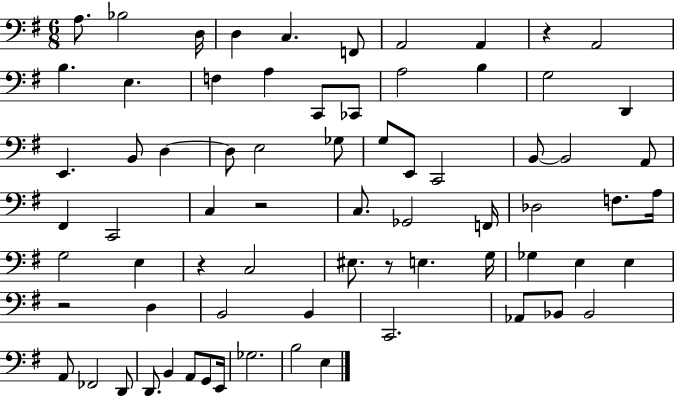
A3/e. Bb3/h D3/s D3/q C3/q. F2/e A2/h A2/q R/q A2/h B3/q. E3/q. F3/q A3/q C2/e Cb2/e A3/h B3/q G3/h D2/q E2/q. B2/e D3/q D3/e E3/h Gb3/e G3/e E2/e C2/h B2/e B2/h A2/e F#2/q C2/h C3/q R/h C3/e. Gb2/h F2/s Db3/h F3/e. A3/s G3/h E3/q R/q C3/h E#3/e. R/e E3/q. G3/s Gb3/q E3/q E3/q R/h D3/q B2/h B2/q C2/h. Ab2/e Bb2/e Bb2/h A2/e Fb2/h D2/e D2/e. B2/q A2/e G2/e E2/s Gb3/h. B3/h E3/q